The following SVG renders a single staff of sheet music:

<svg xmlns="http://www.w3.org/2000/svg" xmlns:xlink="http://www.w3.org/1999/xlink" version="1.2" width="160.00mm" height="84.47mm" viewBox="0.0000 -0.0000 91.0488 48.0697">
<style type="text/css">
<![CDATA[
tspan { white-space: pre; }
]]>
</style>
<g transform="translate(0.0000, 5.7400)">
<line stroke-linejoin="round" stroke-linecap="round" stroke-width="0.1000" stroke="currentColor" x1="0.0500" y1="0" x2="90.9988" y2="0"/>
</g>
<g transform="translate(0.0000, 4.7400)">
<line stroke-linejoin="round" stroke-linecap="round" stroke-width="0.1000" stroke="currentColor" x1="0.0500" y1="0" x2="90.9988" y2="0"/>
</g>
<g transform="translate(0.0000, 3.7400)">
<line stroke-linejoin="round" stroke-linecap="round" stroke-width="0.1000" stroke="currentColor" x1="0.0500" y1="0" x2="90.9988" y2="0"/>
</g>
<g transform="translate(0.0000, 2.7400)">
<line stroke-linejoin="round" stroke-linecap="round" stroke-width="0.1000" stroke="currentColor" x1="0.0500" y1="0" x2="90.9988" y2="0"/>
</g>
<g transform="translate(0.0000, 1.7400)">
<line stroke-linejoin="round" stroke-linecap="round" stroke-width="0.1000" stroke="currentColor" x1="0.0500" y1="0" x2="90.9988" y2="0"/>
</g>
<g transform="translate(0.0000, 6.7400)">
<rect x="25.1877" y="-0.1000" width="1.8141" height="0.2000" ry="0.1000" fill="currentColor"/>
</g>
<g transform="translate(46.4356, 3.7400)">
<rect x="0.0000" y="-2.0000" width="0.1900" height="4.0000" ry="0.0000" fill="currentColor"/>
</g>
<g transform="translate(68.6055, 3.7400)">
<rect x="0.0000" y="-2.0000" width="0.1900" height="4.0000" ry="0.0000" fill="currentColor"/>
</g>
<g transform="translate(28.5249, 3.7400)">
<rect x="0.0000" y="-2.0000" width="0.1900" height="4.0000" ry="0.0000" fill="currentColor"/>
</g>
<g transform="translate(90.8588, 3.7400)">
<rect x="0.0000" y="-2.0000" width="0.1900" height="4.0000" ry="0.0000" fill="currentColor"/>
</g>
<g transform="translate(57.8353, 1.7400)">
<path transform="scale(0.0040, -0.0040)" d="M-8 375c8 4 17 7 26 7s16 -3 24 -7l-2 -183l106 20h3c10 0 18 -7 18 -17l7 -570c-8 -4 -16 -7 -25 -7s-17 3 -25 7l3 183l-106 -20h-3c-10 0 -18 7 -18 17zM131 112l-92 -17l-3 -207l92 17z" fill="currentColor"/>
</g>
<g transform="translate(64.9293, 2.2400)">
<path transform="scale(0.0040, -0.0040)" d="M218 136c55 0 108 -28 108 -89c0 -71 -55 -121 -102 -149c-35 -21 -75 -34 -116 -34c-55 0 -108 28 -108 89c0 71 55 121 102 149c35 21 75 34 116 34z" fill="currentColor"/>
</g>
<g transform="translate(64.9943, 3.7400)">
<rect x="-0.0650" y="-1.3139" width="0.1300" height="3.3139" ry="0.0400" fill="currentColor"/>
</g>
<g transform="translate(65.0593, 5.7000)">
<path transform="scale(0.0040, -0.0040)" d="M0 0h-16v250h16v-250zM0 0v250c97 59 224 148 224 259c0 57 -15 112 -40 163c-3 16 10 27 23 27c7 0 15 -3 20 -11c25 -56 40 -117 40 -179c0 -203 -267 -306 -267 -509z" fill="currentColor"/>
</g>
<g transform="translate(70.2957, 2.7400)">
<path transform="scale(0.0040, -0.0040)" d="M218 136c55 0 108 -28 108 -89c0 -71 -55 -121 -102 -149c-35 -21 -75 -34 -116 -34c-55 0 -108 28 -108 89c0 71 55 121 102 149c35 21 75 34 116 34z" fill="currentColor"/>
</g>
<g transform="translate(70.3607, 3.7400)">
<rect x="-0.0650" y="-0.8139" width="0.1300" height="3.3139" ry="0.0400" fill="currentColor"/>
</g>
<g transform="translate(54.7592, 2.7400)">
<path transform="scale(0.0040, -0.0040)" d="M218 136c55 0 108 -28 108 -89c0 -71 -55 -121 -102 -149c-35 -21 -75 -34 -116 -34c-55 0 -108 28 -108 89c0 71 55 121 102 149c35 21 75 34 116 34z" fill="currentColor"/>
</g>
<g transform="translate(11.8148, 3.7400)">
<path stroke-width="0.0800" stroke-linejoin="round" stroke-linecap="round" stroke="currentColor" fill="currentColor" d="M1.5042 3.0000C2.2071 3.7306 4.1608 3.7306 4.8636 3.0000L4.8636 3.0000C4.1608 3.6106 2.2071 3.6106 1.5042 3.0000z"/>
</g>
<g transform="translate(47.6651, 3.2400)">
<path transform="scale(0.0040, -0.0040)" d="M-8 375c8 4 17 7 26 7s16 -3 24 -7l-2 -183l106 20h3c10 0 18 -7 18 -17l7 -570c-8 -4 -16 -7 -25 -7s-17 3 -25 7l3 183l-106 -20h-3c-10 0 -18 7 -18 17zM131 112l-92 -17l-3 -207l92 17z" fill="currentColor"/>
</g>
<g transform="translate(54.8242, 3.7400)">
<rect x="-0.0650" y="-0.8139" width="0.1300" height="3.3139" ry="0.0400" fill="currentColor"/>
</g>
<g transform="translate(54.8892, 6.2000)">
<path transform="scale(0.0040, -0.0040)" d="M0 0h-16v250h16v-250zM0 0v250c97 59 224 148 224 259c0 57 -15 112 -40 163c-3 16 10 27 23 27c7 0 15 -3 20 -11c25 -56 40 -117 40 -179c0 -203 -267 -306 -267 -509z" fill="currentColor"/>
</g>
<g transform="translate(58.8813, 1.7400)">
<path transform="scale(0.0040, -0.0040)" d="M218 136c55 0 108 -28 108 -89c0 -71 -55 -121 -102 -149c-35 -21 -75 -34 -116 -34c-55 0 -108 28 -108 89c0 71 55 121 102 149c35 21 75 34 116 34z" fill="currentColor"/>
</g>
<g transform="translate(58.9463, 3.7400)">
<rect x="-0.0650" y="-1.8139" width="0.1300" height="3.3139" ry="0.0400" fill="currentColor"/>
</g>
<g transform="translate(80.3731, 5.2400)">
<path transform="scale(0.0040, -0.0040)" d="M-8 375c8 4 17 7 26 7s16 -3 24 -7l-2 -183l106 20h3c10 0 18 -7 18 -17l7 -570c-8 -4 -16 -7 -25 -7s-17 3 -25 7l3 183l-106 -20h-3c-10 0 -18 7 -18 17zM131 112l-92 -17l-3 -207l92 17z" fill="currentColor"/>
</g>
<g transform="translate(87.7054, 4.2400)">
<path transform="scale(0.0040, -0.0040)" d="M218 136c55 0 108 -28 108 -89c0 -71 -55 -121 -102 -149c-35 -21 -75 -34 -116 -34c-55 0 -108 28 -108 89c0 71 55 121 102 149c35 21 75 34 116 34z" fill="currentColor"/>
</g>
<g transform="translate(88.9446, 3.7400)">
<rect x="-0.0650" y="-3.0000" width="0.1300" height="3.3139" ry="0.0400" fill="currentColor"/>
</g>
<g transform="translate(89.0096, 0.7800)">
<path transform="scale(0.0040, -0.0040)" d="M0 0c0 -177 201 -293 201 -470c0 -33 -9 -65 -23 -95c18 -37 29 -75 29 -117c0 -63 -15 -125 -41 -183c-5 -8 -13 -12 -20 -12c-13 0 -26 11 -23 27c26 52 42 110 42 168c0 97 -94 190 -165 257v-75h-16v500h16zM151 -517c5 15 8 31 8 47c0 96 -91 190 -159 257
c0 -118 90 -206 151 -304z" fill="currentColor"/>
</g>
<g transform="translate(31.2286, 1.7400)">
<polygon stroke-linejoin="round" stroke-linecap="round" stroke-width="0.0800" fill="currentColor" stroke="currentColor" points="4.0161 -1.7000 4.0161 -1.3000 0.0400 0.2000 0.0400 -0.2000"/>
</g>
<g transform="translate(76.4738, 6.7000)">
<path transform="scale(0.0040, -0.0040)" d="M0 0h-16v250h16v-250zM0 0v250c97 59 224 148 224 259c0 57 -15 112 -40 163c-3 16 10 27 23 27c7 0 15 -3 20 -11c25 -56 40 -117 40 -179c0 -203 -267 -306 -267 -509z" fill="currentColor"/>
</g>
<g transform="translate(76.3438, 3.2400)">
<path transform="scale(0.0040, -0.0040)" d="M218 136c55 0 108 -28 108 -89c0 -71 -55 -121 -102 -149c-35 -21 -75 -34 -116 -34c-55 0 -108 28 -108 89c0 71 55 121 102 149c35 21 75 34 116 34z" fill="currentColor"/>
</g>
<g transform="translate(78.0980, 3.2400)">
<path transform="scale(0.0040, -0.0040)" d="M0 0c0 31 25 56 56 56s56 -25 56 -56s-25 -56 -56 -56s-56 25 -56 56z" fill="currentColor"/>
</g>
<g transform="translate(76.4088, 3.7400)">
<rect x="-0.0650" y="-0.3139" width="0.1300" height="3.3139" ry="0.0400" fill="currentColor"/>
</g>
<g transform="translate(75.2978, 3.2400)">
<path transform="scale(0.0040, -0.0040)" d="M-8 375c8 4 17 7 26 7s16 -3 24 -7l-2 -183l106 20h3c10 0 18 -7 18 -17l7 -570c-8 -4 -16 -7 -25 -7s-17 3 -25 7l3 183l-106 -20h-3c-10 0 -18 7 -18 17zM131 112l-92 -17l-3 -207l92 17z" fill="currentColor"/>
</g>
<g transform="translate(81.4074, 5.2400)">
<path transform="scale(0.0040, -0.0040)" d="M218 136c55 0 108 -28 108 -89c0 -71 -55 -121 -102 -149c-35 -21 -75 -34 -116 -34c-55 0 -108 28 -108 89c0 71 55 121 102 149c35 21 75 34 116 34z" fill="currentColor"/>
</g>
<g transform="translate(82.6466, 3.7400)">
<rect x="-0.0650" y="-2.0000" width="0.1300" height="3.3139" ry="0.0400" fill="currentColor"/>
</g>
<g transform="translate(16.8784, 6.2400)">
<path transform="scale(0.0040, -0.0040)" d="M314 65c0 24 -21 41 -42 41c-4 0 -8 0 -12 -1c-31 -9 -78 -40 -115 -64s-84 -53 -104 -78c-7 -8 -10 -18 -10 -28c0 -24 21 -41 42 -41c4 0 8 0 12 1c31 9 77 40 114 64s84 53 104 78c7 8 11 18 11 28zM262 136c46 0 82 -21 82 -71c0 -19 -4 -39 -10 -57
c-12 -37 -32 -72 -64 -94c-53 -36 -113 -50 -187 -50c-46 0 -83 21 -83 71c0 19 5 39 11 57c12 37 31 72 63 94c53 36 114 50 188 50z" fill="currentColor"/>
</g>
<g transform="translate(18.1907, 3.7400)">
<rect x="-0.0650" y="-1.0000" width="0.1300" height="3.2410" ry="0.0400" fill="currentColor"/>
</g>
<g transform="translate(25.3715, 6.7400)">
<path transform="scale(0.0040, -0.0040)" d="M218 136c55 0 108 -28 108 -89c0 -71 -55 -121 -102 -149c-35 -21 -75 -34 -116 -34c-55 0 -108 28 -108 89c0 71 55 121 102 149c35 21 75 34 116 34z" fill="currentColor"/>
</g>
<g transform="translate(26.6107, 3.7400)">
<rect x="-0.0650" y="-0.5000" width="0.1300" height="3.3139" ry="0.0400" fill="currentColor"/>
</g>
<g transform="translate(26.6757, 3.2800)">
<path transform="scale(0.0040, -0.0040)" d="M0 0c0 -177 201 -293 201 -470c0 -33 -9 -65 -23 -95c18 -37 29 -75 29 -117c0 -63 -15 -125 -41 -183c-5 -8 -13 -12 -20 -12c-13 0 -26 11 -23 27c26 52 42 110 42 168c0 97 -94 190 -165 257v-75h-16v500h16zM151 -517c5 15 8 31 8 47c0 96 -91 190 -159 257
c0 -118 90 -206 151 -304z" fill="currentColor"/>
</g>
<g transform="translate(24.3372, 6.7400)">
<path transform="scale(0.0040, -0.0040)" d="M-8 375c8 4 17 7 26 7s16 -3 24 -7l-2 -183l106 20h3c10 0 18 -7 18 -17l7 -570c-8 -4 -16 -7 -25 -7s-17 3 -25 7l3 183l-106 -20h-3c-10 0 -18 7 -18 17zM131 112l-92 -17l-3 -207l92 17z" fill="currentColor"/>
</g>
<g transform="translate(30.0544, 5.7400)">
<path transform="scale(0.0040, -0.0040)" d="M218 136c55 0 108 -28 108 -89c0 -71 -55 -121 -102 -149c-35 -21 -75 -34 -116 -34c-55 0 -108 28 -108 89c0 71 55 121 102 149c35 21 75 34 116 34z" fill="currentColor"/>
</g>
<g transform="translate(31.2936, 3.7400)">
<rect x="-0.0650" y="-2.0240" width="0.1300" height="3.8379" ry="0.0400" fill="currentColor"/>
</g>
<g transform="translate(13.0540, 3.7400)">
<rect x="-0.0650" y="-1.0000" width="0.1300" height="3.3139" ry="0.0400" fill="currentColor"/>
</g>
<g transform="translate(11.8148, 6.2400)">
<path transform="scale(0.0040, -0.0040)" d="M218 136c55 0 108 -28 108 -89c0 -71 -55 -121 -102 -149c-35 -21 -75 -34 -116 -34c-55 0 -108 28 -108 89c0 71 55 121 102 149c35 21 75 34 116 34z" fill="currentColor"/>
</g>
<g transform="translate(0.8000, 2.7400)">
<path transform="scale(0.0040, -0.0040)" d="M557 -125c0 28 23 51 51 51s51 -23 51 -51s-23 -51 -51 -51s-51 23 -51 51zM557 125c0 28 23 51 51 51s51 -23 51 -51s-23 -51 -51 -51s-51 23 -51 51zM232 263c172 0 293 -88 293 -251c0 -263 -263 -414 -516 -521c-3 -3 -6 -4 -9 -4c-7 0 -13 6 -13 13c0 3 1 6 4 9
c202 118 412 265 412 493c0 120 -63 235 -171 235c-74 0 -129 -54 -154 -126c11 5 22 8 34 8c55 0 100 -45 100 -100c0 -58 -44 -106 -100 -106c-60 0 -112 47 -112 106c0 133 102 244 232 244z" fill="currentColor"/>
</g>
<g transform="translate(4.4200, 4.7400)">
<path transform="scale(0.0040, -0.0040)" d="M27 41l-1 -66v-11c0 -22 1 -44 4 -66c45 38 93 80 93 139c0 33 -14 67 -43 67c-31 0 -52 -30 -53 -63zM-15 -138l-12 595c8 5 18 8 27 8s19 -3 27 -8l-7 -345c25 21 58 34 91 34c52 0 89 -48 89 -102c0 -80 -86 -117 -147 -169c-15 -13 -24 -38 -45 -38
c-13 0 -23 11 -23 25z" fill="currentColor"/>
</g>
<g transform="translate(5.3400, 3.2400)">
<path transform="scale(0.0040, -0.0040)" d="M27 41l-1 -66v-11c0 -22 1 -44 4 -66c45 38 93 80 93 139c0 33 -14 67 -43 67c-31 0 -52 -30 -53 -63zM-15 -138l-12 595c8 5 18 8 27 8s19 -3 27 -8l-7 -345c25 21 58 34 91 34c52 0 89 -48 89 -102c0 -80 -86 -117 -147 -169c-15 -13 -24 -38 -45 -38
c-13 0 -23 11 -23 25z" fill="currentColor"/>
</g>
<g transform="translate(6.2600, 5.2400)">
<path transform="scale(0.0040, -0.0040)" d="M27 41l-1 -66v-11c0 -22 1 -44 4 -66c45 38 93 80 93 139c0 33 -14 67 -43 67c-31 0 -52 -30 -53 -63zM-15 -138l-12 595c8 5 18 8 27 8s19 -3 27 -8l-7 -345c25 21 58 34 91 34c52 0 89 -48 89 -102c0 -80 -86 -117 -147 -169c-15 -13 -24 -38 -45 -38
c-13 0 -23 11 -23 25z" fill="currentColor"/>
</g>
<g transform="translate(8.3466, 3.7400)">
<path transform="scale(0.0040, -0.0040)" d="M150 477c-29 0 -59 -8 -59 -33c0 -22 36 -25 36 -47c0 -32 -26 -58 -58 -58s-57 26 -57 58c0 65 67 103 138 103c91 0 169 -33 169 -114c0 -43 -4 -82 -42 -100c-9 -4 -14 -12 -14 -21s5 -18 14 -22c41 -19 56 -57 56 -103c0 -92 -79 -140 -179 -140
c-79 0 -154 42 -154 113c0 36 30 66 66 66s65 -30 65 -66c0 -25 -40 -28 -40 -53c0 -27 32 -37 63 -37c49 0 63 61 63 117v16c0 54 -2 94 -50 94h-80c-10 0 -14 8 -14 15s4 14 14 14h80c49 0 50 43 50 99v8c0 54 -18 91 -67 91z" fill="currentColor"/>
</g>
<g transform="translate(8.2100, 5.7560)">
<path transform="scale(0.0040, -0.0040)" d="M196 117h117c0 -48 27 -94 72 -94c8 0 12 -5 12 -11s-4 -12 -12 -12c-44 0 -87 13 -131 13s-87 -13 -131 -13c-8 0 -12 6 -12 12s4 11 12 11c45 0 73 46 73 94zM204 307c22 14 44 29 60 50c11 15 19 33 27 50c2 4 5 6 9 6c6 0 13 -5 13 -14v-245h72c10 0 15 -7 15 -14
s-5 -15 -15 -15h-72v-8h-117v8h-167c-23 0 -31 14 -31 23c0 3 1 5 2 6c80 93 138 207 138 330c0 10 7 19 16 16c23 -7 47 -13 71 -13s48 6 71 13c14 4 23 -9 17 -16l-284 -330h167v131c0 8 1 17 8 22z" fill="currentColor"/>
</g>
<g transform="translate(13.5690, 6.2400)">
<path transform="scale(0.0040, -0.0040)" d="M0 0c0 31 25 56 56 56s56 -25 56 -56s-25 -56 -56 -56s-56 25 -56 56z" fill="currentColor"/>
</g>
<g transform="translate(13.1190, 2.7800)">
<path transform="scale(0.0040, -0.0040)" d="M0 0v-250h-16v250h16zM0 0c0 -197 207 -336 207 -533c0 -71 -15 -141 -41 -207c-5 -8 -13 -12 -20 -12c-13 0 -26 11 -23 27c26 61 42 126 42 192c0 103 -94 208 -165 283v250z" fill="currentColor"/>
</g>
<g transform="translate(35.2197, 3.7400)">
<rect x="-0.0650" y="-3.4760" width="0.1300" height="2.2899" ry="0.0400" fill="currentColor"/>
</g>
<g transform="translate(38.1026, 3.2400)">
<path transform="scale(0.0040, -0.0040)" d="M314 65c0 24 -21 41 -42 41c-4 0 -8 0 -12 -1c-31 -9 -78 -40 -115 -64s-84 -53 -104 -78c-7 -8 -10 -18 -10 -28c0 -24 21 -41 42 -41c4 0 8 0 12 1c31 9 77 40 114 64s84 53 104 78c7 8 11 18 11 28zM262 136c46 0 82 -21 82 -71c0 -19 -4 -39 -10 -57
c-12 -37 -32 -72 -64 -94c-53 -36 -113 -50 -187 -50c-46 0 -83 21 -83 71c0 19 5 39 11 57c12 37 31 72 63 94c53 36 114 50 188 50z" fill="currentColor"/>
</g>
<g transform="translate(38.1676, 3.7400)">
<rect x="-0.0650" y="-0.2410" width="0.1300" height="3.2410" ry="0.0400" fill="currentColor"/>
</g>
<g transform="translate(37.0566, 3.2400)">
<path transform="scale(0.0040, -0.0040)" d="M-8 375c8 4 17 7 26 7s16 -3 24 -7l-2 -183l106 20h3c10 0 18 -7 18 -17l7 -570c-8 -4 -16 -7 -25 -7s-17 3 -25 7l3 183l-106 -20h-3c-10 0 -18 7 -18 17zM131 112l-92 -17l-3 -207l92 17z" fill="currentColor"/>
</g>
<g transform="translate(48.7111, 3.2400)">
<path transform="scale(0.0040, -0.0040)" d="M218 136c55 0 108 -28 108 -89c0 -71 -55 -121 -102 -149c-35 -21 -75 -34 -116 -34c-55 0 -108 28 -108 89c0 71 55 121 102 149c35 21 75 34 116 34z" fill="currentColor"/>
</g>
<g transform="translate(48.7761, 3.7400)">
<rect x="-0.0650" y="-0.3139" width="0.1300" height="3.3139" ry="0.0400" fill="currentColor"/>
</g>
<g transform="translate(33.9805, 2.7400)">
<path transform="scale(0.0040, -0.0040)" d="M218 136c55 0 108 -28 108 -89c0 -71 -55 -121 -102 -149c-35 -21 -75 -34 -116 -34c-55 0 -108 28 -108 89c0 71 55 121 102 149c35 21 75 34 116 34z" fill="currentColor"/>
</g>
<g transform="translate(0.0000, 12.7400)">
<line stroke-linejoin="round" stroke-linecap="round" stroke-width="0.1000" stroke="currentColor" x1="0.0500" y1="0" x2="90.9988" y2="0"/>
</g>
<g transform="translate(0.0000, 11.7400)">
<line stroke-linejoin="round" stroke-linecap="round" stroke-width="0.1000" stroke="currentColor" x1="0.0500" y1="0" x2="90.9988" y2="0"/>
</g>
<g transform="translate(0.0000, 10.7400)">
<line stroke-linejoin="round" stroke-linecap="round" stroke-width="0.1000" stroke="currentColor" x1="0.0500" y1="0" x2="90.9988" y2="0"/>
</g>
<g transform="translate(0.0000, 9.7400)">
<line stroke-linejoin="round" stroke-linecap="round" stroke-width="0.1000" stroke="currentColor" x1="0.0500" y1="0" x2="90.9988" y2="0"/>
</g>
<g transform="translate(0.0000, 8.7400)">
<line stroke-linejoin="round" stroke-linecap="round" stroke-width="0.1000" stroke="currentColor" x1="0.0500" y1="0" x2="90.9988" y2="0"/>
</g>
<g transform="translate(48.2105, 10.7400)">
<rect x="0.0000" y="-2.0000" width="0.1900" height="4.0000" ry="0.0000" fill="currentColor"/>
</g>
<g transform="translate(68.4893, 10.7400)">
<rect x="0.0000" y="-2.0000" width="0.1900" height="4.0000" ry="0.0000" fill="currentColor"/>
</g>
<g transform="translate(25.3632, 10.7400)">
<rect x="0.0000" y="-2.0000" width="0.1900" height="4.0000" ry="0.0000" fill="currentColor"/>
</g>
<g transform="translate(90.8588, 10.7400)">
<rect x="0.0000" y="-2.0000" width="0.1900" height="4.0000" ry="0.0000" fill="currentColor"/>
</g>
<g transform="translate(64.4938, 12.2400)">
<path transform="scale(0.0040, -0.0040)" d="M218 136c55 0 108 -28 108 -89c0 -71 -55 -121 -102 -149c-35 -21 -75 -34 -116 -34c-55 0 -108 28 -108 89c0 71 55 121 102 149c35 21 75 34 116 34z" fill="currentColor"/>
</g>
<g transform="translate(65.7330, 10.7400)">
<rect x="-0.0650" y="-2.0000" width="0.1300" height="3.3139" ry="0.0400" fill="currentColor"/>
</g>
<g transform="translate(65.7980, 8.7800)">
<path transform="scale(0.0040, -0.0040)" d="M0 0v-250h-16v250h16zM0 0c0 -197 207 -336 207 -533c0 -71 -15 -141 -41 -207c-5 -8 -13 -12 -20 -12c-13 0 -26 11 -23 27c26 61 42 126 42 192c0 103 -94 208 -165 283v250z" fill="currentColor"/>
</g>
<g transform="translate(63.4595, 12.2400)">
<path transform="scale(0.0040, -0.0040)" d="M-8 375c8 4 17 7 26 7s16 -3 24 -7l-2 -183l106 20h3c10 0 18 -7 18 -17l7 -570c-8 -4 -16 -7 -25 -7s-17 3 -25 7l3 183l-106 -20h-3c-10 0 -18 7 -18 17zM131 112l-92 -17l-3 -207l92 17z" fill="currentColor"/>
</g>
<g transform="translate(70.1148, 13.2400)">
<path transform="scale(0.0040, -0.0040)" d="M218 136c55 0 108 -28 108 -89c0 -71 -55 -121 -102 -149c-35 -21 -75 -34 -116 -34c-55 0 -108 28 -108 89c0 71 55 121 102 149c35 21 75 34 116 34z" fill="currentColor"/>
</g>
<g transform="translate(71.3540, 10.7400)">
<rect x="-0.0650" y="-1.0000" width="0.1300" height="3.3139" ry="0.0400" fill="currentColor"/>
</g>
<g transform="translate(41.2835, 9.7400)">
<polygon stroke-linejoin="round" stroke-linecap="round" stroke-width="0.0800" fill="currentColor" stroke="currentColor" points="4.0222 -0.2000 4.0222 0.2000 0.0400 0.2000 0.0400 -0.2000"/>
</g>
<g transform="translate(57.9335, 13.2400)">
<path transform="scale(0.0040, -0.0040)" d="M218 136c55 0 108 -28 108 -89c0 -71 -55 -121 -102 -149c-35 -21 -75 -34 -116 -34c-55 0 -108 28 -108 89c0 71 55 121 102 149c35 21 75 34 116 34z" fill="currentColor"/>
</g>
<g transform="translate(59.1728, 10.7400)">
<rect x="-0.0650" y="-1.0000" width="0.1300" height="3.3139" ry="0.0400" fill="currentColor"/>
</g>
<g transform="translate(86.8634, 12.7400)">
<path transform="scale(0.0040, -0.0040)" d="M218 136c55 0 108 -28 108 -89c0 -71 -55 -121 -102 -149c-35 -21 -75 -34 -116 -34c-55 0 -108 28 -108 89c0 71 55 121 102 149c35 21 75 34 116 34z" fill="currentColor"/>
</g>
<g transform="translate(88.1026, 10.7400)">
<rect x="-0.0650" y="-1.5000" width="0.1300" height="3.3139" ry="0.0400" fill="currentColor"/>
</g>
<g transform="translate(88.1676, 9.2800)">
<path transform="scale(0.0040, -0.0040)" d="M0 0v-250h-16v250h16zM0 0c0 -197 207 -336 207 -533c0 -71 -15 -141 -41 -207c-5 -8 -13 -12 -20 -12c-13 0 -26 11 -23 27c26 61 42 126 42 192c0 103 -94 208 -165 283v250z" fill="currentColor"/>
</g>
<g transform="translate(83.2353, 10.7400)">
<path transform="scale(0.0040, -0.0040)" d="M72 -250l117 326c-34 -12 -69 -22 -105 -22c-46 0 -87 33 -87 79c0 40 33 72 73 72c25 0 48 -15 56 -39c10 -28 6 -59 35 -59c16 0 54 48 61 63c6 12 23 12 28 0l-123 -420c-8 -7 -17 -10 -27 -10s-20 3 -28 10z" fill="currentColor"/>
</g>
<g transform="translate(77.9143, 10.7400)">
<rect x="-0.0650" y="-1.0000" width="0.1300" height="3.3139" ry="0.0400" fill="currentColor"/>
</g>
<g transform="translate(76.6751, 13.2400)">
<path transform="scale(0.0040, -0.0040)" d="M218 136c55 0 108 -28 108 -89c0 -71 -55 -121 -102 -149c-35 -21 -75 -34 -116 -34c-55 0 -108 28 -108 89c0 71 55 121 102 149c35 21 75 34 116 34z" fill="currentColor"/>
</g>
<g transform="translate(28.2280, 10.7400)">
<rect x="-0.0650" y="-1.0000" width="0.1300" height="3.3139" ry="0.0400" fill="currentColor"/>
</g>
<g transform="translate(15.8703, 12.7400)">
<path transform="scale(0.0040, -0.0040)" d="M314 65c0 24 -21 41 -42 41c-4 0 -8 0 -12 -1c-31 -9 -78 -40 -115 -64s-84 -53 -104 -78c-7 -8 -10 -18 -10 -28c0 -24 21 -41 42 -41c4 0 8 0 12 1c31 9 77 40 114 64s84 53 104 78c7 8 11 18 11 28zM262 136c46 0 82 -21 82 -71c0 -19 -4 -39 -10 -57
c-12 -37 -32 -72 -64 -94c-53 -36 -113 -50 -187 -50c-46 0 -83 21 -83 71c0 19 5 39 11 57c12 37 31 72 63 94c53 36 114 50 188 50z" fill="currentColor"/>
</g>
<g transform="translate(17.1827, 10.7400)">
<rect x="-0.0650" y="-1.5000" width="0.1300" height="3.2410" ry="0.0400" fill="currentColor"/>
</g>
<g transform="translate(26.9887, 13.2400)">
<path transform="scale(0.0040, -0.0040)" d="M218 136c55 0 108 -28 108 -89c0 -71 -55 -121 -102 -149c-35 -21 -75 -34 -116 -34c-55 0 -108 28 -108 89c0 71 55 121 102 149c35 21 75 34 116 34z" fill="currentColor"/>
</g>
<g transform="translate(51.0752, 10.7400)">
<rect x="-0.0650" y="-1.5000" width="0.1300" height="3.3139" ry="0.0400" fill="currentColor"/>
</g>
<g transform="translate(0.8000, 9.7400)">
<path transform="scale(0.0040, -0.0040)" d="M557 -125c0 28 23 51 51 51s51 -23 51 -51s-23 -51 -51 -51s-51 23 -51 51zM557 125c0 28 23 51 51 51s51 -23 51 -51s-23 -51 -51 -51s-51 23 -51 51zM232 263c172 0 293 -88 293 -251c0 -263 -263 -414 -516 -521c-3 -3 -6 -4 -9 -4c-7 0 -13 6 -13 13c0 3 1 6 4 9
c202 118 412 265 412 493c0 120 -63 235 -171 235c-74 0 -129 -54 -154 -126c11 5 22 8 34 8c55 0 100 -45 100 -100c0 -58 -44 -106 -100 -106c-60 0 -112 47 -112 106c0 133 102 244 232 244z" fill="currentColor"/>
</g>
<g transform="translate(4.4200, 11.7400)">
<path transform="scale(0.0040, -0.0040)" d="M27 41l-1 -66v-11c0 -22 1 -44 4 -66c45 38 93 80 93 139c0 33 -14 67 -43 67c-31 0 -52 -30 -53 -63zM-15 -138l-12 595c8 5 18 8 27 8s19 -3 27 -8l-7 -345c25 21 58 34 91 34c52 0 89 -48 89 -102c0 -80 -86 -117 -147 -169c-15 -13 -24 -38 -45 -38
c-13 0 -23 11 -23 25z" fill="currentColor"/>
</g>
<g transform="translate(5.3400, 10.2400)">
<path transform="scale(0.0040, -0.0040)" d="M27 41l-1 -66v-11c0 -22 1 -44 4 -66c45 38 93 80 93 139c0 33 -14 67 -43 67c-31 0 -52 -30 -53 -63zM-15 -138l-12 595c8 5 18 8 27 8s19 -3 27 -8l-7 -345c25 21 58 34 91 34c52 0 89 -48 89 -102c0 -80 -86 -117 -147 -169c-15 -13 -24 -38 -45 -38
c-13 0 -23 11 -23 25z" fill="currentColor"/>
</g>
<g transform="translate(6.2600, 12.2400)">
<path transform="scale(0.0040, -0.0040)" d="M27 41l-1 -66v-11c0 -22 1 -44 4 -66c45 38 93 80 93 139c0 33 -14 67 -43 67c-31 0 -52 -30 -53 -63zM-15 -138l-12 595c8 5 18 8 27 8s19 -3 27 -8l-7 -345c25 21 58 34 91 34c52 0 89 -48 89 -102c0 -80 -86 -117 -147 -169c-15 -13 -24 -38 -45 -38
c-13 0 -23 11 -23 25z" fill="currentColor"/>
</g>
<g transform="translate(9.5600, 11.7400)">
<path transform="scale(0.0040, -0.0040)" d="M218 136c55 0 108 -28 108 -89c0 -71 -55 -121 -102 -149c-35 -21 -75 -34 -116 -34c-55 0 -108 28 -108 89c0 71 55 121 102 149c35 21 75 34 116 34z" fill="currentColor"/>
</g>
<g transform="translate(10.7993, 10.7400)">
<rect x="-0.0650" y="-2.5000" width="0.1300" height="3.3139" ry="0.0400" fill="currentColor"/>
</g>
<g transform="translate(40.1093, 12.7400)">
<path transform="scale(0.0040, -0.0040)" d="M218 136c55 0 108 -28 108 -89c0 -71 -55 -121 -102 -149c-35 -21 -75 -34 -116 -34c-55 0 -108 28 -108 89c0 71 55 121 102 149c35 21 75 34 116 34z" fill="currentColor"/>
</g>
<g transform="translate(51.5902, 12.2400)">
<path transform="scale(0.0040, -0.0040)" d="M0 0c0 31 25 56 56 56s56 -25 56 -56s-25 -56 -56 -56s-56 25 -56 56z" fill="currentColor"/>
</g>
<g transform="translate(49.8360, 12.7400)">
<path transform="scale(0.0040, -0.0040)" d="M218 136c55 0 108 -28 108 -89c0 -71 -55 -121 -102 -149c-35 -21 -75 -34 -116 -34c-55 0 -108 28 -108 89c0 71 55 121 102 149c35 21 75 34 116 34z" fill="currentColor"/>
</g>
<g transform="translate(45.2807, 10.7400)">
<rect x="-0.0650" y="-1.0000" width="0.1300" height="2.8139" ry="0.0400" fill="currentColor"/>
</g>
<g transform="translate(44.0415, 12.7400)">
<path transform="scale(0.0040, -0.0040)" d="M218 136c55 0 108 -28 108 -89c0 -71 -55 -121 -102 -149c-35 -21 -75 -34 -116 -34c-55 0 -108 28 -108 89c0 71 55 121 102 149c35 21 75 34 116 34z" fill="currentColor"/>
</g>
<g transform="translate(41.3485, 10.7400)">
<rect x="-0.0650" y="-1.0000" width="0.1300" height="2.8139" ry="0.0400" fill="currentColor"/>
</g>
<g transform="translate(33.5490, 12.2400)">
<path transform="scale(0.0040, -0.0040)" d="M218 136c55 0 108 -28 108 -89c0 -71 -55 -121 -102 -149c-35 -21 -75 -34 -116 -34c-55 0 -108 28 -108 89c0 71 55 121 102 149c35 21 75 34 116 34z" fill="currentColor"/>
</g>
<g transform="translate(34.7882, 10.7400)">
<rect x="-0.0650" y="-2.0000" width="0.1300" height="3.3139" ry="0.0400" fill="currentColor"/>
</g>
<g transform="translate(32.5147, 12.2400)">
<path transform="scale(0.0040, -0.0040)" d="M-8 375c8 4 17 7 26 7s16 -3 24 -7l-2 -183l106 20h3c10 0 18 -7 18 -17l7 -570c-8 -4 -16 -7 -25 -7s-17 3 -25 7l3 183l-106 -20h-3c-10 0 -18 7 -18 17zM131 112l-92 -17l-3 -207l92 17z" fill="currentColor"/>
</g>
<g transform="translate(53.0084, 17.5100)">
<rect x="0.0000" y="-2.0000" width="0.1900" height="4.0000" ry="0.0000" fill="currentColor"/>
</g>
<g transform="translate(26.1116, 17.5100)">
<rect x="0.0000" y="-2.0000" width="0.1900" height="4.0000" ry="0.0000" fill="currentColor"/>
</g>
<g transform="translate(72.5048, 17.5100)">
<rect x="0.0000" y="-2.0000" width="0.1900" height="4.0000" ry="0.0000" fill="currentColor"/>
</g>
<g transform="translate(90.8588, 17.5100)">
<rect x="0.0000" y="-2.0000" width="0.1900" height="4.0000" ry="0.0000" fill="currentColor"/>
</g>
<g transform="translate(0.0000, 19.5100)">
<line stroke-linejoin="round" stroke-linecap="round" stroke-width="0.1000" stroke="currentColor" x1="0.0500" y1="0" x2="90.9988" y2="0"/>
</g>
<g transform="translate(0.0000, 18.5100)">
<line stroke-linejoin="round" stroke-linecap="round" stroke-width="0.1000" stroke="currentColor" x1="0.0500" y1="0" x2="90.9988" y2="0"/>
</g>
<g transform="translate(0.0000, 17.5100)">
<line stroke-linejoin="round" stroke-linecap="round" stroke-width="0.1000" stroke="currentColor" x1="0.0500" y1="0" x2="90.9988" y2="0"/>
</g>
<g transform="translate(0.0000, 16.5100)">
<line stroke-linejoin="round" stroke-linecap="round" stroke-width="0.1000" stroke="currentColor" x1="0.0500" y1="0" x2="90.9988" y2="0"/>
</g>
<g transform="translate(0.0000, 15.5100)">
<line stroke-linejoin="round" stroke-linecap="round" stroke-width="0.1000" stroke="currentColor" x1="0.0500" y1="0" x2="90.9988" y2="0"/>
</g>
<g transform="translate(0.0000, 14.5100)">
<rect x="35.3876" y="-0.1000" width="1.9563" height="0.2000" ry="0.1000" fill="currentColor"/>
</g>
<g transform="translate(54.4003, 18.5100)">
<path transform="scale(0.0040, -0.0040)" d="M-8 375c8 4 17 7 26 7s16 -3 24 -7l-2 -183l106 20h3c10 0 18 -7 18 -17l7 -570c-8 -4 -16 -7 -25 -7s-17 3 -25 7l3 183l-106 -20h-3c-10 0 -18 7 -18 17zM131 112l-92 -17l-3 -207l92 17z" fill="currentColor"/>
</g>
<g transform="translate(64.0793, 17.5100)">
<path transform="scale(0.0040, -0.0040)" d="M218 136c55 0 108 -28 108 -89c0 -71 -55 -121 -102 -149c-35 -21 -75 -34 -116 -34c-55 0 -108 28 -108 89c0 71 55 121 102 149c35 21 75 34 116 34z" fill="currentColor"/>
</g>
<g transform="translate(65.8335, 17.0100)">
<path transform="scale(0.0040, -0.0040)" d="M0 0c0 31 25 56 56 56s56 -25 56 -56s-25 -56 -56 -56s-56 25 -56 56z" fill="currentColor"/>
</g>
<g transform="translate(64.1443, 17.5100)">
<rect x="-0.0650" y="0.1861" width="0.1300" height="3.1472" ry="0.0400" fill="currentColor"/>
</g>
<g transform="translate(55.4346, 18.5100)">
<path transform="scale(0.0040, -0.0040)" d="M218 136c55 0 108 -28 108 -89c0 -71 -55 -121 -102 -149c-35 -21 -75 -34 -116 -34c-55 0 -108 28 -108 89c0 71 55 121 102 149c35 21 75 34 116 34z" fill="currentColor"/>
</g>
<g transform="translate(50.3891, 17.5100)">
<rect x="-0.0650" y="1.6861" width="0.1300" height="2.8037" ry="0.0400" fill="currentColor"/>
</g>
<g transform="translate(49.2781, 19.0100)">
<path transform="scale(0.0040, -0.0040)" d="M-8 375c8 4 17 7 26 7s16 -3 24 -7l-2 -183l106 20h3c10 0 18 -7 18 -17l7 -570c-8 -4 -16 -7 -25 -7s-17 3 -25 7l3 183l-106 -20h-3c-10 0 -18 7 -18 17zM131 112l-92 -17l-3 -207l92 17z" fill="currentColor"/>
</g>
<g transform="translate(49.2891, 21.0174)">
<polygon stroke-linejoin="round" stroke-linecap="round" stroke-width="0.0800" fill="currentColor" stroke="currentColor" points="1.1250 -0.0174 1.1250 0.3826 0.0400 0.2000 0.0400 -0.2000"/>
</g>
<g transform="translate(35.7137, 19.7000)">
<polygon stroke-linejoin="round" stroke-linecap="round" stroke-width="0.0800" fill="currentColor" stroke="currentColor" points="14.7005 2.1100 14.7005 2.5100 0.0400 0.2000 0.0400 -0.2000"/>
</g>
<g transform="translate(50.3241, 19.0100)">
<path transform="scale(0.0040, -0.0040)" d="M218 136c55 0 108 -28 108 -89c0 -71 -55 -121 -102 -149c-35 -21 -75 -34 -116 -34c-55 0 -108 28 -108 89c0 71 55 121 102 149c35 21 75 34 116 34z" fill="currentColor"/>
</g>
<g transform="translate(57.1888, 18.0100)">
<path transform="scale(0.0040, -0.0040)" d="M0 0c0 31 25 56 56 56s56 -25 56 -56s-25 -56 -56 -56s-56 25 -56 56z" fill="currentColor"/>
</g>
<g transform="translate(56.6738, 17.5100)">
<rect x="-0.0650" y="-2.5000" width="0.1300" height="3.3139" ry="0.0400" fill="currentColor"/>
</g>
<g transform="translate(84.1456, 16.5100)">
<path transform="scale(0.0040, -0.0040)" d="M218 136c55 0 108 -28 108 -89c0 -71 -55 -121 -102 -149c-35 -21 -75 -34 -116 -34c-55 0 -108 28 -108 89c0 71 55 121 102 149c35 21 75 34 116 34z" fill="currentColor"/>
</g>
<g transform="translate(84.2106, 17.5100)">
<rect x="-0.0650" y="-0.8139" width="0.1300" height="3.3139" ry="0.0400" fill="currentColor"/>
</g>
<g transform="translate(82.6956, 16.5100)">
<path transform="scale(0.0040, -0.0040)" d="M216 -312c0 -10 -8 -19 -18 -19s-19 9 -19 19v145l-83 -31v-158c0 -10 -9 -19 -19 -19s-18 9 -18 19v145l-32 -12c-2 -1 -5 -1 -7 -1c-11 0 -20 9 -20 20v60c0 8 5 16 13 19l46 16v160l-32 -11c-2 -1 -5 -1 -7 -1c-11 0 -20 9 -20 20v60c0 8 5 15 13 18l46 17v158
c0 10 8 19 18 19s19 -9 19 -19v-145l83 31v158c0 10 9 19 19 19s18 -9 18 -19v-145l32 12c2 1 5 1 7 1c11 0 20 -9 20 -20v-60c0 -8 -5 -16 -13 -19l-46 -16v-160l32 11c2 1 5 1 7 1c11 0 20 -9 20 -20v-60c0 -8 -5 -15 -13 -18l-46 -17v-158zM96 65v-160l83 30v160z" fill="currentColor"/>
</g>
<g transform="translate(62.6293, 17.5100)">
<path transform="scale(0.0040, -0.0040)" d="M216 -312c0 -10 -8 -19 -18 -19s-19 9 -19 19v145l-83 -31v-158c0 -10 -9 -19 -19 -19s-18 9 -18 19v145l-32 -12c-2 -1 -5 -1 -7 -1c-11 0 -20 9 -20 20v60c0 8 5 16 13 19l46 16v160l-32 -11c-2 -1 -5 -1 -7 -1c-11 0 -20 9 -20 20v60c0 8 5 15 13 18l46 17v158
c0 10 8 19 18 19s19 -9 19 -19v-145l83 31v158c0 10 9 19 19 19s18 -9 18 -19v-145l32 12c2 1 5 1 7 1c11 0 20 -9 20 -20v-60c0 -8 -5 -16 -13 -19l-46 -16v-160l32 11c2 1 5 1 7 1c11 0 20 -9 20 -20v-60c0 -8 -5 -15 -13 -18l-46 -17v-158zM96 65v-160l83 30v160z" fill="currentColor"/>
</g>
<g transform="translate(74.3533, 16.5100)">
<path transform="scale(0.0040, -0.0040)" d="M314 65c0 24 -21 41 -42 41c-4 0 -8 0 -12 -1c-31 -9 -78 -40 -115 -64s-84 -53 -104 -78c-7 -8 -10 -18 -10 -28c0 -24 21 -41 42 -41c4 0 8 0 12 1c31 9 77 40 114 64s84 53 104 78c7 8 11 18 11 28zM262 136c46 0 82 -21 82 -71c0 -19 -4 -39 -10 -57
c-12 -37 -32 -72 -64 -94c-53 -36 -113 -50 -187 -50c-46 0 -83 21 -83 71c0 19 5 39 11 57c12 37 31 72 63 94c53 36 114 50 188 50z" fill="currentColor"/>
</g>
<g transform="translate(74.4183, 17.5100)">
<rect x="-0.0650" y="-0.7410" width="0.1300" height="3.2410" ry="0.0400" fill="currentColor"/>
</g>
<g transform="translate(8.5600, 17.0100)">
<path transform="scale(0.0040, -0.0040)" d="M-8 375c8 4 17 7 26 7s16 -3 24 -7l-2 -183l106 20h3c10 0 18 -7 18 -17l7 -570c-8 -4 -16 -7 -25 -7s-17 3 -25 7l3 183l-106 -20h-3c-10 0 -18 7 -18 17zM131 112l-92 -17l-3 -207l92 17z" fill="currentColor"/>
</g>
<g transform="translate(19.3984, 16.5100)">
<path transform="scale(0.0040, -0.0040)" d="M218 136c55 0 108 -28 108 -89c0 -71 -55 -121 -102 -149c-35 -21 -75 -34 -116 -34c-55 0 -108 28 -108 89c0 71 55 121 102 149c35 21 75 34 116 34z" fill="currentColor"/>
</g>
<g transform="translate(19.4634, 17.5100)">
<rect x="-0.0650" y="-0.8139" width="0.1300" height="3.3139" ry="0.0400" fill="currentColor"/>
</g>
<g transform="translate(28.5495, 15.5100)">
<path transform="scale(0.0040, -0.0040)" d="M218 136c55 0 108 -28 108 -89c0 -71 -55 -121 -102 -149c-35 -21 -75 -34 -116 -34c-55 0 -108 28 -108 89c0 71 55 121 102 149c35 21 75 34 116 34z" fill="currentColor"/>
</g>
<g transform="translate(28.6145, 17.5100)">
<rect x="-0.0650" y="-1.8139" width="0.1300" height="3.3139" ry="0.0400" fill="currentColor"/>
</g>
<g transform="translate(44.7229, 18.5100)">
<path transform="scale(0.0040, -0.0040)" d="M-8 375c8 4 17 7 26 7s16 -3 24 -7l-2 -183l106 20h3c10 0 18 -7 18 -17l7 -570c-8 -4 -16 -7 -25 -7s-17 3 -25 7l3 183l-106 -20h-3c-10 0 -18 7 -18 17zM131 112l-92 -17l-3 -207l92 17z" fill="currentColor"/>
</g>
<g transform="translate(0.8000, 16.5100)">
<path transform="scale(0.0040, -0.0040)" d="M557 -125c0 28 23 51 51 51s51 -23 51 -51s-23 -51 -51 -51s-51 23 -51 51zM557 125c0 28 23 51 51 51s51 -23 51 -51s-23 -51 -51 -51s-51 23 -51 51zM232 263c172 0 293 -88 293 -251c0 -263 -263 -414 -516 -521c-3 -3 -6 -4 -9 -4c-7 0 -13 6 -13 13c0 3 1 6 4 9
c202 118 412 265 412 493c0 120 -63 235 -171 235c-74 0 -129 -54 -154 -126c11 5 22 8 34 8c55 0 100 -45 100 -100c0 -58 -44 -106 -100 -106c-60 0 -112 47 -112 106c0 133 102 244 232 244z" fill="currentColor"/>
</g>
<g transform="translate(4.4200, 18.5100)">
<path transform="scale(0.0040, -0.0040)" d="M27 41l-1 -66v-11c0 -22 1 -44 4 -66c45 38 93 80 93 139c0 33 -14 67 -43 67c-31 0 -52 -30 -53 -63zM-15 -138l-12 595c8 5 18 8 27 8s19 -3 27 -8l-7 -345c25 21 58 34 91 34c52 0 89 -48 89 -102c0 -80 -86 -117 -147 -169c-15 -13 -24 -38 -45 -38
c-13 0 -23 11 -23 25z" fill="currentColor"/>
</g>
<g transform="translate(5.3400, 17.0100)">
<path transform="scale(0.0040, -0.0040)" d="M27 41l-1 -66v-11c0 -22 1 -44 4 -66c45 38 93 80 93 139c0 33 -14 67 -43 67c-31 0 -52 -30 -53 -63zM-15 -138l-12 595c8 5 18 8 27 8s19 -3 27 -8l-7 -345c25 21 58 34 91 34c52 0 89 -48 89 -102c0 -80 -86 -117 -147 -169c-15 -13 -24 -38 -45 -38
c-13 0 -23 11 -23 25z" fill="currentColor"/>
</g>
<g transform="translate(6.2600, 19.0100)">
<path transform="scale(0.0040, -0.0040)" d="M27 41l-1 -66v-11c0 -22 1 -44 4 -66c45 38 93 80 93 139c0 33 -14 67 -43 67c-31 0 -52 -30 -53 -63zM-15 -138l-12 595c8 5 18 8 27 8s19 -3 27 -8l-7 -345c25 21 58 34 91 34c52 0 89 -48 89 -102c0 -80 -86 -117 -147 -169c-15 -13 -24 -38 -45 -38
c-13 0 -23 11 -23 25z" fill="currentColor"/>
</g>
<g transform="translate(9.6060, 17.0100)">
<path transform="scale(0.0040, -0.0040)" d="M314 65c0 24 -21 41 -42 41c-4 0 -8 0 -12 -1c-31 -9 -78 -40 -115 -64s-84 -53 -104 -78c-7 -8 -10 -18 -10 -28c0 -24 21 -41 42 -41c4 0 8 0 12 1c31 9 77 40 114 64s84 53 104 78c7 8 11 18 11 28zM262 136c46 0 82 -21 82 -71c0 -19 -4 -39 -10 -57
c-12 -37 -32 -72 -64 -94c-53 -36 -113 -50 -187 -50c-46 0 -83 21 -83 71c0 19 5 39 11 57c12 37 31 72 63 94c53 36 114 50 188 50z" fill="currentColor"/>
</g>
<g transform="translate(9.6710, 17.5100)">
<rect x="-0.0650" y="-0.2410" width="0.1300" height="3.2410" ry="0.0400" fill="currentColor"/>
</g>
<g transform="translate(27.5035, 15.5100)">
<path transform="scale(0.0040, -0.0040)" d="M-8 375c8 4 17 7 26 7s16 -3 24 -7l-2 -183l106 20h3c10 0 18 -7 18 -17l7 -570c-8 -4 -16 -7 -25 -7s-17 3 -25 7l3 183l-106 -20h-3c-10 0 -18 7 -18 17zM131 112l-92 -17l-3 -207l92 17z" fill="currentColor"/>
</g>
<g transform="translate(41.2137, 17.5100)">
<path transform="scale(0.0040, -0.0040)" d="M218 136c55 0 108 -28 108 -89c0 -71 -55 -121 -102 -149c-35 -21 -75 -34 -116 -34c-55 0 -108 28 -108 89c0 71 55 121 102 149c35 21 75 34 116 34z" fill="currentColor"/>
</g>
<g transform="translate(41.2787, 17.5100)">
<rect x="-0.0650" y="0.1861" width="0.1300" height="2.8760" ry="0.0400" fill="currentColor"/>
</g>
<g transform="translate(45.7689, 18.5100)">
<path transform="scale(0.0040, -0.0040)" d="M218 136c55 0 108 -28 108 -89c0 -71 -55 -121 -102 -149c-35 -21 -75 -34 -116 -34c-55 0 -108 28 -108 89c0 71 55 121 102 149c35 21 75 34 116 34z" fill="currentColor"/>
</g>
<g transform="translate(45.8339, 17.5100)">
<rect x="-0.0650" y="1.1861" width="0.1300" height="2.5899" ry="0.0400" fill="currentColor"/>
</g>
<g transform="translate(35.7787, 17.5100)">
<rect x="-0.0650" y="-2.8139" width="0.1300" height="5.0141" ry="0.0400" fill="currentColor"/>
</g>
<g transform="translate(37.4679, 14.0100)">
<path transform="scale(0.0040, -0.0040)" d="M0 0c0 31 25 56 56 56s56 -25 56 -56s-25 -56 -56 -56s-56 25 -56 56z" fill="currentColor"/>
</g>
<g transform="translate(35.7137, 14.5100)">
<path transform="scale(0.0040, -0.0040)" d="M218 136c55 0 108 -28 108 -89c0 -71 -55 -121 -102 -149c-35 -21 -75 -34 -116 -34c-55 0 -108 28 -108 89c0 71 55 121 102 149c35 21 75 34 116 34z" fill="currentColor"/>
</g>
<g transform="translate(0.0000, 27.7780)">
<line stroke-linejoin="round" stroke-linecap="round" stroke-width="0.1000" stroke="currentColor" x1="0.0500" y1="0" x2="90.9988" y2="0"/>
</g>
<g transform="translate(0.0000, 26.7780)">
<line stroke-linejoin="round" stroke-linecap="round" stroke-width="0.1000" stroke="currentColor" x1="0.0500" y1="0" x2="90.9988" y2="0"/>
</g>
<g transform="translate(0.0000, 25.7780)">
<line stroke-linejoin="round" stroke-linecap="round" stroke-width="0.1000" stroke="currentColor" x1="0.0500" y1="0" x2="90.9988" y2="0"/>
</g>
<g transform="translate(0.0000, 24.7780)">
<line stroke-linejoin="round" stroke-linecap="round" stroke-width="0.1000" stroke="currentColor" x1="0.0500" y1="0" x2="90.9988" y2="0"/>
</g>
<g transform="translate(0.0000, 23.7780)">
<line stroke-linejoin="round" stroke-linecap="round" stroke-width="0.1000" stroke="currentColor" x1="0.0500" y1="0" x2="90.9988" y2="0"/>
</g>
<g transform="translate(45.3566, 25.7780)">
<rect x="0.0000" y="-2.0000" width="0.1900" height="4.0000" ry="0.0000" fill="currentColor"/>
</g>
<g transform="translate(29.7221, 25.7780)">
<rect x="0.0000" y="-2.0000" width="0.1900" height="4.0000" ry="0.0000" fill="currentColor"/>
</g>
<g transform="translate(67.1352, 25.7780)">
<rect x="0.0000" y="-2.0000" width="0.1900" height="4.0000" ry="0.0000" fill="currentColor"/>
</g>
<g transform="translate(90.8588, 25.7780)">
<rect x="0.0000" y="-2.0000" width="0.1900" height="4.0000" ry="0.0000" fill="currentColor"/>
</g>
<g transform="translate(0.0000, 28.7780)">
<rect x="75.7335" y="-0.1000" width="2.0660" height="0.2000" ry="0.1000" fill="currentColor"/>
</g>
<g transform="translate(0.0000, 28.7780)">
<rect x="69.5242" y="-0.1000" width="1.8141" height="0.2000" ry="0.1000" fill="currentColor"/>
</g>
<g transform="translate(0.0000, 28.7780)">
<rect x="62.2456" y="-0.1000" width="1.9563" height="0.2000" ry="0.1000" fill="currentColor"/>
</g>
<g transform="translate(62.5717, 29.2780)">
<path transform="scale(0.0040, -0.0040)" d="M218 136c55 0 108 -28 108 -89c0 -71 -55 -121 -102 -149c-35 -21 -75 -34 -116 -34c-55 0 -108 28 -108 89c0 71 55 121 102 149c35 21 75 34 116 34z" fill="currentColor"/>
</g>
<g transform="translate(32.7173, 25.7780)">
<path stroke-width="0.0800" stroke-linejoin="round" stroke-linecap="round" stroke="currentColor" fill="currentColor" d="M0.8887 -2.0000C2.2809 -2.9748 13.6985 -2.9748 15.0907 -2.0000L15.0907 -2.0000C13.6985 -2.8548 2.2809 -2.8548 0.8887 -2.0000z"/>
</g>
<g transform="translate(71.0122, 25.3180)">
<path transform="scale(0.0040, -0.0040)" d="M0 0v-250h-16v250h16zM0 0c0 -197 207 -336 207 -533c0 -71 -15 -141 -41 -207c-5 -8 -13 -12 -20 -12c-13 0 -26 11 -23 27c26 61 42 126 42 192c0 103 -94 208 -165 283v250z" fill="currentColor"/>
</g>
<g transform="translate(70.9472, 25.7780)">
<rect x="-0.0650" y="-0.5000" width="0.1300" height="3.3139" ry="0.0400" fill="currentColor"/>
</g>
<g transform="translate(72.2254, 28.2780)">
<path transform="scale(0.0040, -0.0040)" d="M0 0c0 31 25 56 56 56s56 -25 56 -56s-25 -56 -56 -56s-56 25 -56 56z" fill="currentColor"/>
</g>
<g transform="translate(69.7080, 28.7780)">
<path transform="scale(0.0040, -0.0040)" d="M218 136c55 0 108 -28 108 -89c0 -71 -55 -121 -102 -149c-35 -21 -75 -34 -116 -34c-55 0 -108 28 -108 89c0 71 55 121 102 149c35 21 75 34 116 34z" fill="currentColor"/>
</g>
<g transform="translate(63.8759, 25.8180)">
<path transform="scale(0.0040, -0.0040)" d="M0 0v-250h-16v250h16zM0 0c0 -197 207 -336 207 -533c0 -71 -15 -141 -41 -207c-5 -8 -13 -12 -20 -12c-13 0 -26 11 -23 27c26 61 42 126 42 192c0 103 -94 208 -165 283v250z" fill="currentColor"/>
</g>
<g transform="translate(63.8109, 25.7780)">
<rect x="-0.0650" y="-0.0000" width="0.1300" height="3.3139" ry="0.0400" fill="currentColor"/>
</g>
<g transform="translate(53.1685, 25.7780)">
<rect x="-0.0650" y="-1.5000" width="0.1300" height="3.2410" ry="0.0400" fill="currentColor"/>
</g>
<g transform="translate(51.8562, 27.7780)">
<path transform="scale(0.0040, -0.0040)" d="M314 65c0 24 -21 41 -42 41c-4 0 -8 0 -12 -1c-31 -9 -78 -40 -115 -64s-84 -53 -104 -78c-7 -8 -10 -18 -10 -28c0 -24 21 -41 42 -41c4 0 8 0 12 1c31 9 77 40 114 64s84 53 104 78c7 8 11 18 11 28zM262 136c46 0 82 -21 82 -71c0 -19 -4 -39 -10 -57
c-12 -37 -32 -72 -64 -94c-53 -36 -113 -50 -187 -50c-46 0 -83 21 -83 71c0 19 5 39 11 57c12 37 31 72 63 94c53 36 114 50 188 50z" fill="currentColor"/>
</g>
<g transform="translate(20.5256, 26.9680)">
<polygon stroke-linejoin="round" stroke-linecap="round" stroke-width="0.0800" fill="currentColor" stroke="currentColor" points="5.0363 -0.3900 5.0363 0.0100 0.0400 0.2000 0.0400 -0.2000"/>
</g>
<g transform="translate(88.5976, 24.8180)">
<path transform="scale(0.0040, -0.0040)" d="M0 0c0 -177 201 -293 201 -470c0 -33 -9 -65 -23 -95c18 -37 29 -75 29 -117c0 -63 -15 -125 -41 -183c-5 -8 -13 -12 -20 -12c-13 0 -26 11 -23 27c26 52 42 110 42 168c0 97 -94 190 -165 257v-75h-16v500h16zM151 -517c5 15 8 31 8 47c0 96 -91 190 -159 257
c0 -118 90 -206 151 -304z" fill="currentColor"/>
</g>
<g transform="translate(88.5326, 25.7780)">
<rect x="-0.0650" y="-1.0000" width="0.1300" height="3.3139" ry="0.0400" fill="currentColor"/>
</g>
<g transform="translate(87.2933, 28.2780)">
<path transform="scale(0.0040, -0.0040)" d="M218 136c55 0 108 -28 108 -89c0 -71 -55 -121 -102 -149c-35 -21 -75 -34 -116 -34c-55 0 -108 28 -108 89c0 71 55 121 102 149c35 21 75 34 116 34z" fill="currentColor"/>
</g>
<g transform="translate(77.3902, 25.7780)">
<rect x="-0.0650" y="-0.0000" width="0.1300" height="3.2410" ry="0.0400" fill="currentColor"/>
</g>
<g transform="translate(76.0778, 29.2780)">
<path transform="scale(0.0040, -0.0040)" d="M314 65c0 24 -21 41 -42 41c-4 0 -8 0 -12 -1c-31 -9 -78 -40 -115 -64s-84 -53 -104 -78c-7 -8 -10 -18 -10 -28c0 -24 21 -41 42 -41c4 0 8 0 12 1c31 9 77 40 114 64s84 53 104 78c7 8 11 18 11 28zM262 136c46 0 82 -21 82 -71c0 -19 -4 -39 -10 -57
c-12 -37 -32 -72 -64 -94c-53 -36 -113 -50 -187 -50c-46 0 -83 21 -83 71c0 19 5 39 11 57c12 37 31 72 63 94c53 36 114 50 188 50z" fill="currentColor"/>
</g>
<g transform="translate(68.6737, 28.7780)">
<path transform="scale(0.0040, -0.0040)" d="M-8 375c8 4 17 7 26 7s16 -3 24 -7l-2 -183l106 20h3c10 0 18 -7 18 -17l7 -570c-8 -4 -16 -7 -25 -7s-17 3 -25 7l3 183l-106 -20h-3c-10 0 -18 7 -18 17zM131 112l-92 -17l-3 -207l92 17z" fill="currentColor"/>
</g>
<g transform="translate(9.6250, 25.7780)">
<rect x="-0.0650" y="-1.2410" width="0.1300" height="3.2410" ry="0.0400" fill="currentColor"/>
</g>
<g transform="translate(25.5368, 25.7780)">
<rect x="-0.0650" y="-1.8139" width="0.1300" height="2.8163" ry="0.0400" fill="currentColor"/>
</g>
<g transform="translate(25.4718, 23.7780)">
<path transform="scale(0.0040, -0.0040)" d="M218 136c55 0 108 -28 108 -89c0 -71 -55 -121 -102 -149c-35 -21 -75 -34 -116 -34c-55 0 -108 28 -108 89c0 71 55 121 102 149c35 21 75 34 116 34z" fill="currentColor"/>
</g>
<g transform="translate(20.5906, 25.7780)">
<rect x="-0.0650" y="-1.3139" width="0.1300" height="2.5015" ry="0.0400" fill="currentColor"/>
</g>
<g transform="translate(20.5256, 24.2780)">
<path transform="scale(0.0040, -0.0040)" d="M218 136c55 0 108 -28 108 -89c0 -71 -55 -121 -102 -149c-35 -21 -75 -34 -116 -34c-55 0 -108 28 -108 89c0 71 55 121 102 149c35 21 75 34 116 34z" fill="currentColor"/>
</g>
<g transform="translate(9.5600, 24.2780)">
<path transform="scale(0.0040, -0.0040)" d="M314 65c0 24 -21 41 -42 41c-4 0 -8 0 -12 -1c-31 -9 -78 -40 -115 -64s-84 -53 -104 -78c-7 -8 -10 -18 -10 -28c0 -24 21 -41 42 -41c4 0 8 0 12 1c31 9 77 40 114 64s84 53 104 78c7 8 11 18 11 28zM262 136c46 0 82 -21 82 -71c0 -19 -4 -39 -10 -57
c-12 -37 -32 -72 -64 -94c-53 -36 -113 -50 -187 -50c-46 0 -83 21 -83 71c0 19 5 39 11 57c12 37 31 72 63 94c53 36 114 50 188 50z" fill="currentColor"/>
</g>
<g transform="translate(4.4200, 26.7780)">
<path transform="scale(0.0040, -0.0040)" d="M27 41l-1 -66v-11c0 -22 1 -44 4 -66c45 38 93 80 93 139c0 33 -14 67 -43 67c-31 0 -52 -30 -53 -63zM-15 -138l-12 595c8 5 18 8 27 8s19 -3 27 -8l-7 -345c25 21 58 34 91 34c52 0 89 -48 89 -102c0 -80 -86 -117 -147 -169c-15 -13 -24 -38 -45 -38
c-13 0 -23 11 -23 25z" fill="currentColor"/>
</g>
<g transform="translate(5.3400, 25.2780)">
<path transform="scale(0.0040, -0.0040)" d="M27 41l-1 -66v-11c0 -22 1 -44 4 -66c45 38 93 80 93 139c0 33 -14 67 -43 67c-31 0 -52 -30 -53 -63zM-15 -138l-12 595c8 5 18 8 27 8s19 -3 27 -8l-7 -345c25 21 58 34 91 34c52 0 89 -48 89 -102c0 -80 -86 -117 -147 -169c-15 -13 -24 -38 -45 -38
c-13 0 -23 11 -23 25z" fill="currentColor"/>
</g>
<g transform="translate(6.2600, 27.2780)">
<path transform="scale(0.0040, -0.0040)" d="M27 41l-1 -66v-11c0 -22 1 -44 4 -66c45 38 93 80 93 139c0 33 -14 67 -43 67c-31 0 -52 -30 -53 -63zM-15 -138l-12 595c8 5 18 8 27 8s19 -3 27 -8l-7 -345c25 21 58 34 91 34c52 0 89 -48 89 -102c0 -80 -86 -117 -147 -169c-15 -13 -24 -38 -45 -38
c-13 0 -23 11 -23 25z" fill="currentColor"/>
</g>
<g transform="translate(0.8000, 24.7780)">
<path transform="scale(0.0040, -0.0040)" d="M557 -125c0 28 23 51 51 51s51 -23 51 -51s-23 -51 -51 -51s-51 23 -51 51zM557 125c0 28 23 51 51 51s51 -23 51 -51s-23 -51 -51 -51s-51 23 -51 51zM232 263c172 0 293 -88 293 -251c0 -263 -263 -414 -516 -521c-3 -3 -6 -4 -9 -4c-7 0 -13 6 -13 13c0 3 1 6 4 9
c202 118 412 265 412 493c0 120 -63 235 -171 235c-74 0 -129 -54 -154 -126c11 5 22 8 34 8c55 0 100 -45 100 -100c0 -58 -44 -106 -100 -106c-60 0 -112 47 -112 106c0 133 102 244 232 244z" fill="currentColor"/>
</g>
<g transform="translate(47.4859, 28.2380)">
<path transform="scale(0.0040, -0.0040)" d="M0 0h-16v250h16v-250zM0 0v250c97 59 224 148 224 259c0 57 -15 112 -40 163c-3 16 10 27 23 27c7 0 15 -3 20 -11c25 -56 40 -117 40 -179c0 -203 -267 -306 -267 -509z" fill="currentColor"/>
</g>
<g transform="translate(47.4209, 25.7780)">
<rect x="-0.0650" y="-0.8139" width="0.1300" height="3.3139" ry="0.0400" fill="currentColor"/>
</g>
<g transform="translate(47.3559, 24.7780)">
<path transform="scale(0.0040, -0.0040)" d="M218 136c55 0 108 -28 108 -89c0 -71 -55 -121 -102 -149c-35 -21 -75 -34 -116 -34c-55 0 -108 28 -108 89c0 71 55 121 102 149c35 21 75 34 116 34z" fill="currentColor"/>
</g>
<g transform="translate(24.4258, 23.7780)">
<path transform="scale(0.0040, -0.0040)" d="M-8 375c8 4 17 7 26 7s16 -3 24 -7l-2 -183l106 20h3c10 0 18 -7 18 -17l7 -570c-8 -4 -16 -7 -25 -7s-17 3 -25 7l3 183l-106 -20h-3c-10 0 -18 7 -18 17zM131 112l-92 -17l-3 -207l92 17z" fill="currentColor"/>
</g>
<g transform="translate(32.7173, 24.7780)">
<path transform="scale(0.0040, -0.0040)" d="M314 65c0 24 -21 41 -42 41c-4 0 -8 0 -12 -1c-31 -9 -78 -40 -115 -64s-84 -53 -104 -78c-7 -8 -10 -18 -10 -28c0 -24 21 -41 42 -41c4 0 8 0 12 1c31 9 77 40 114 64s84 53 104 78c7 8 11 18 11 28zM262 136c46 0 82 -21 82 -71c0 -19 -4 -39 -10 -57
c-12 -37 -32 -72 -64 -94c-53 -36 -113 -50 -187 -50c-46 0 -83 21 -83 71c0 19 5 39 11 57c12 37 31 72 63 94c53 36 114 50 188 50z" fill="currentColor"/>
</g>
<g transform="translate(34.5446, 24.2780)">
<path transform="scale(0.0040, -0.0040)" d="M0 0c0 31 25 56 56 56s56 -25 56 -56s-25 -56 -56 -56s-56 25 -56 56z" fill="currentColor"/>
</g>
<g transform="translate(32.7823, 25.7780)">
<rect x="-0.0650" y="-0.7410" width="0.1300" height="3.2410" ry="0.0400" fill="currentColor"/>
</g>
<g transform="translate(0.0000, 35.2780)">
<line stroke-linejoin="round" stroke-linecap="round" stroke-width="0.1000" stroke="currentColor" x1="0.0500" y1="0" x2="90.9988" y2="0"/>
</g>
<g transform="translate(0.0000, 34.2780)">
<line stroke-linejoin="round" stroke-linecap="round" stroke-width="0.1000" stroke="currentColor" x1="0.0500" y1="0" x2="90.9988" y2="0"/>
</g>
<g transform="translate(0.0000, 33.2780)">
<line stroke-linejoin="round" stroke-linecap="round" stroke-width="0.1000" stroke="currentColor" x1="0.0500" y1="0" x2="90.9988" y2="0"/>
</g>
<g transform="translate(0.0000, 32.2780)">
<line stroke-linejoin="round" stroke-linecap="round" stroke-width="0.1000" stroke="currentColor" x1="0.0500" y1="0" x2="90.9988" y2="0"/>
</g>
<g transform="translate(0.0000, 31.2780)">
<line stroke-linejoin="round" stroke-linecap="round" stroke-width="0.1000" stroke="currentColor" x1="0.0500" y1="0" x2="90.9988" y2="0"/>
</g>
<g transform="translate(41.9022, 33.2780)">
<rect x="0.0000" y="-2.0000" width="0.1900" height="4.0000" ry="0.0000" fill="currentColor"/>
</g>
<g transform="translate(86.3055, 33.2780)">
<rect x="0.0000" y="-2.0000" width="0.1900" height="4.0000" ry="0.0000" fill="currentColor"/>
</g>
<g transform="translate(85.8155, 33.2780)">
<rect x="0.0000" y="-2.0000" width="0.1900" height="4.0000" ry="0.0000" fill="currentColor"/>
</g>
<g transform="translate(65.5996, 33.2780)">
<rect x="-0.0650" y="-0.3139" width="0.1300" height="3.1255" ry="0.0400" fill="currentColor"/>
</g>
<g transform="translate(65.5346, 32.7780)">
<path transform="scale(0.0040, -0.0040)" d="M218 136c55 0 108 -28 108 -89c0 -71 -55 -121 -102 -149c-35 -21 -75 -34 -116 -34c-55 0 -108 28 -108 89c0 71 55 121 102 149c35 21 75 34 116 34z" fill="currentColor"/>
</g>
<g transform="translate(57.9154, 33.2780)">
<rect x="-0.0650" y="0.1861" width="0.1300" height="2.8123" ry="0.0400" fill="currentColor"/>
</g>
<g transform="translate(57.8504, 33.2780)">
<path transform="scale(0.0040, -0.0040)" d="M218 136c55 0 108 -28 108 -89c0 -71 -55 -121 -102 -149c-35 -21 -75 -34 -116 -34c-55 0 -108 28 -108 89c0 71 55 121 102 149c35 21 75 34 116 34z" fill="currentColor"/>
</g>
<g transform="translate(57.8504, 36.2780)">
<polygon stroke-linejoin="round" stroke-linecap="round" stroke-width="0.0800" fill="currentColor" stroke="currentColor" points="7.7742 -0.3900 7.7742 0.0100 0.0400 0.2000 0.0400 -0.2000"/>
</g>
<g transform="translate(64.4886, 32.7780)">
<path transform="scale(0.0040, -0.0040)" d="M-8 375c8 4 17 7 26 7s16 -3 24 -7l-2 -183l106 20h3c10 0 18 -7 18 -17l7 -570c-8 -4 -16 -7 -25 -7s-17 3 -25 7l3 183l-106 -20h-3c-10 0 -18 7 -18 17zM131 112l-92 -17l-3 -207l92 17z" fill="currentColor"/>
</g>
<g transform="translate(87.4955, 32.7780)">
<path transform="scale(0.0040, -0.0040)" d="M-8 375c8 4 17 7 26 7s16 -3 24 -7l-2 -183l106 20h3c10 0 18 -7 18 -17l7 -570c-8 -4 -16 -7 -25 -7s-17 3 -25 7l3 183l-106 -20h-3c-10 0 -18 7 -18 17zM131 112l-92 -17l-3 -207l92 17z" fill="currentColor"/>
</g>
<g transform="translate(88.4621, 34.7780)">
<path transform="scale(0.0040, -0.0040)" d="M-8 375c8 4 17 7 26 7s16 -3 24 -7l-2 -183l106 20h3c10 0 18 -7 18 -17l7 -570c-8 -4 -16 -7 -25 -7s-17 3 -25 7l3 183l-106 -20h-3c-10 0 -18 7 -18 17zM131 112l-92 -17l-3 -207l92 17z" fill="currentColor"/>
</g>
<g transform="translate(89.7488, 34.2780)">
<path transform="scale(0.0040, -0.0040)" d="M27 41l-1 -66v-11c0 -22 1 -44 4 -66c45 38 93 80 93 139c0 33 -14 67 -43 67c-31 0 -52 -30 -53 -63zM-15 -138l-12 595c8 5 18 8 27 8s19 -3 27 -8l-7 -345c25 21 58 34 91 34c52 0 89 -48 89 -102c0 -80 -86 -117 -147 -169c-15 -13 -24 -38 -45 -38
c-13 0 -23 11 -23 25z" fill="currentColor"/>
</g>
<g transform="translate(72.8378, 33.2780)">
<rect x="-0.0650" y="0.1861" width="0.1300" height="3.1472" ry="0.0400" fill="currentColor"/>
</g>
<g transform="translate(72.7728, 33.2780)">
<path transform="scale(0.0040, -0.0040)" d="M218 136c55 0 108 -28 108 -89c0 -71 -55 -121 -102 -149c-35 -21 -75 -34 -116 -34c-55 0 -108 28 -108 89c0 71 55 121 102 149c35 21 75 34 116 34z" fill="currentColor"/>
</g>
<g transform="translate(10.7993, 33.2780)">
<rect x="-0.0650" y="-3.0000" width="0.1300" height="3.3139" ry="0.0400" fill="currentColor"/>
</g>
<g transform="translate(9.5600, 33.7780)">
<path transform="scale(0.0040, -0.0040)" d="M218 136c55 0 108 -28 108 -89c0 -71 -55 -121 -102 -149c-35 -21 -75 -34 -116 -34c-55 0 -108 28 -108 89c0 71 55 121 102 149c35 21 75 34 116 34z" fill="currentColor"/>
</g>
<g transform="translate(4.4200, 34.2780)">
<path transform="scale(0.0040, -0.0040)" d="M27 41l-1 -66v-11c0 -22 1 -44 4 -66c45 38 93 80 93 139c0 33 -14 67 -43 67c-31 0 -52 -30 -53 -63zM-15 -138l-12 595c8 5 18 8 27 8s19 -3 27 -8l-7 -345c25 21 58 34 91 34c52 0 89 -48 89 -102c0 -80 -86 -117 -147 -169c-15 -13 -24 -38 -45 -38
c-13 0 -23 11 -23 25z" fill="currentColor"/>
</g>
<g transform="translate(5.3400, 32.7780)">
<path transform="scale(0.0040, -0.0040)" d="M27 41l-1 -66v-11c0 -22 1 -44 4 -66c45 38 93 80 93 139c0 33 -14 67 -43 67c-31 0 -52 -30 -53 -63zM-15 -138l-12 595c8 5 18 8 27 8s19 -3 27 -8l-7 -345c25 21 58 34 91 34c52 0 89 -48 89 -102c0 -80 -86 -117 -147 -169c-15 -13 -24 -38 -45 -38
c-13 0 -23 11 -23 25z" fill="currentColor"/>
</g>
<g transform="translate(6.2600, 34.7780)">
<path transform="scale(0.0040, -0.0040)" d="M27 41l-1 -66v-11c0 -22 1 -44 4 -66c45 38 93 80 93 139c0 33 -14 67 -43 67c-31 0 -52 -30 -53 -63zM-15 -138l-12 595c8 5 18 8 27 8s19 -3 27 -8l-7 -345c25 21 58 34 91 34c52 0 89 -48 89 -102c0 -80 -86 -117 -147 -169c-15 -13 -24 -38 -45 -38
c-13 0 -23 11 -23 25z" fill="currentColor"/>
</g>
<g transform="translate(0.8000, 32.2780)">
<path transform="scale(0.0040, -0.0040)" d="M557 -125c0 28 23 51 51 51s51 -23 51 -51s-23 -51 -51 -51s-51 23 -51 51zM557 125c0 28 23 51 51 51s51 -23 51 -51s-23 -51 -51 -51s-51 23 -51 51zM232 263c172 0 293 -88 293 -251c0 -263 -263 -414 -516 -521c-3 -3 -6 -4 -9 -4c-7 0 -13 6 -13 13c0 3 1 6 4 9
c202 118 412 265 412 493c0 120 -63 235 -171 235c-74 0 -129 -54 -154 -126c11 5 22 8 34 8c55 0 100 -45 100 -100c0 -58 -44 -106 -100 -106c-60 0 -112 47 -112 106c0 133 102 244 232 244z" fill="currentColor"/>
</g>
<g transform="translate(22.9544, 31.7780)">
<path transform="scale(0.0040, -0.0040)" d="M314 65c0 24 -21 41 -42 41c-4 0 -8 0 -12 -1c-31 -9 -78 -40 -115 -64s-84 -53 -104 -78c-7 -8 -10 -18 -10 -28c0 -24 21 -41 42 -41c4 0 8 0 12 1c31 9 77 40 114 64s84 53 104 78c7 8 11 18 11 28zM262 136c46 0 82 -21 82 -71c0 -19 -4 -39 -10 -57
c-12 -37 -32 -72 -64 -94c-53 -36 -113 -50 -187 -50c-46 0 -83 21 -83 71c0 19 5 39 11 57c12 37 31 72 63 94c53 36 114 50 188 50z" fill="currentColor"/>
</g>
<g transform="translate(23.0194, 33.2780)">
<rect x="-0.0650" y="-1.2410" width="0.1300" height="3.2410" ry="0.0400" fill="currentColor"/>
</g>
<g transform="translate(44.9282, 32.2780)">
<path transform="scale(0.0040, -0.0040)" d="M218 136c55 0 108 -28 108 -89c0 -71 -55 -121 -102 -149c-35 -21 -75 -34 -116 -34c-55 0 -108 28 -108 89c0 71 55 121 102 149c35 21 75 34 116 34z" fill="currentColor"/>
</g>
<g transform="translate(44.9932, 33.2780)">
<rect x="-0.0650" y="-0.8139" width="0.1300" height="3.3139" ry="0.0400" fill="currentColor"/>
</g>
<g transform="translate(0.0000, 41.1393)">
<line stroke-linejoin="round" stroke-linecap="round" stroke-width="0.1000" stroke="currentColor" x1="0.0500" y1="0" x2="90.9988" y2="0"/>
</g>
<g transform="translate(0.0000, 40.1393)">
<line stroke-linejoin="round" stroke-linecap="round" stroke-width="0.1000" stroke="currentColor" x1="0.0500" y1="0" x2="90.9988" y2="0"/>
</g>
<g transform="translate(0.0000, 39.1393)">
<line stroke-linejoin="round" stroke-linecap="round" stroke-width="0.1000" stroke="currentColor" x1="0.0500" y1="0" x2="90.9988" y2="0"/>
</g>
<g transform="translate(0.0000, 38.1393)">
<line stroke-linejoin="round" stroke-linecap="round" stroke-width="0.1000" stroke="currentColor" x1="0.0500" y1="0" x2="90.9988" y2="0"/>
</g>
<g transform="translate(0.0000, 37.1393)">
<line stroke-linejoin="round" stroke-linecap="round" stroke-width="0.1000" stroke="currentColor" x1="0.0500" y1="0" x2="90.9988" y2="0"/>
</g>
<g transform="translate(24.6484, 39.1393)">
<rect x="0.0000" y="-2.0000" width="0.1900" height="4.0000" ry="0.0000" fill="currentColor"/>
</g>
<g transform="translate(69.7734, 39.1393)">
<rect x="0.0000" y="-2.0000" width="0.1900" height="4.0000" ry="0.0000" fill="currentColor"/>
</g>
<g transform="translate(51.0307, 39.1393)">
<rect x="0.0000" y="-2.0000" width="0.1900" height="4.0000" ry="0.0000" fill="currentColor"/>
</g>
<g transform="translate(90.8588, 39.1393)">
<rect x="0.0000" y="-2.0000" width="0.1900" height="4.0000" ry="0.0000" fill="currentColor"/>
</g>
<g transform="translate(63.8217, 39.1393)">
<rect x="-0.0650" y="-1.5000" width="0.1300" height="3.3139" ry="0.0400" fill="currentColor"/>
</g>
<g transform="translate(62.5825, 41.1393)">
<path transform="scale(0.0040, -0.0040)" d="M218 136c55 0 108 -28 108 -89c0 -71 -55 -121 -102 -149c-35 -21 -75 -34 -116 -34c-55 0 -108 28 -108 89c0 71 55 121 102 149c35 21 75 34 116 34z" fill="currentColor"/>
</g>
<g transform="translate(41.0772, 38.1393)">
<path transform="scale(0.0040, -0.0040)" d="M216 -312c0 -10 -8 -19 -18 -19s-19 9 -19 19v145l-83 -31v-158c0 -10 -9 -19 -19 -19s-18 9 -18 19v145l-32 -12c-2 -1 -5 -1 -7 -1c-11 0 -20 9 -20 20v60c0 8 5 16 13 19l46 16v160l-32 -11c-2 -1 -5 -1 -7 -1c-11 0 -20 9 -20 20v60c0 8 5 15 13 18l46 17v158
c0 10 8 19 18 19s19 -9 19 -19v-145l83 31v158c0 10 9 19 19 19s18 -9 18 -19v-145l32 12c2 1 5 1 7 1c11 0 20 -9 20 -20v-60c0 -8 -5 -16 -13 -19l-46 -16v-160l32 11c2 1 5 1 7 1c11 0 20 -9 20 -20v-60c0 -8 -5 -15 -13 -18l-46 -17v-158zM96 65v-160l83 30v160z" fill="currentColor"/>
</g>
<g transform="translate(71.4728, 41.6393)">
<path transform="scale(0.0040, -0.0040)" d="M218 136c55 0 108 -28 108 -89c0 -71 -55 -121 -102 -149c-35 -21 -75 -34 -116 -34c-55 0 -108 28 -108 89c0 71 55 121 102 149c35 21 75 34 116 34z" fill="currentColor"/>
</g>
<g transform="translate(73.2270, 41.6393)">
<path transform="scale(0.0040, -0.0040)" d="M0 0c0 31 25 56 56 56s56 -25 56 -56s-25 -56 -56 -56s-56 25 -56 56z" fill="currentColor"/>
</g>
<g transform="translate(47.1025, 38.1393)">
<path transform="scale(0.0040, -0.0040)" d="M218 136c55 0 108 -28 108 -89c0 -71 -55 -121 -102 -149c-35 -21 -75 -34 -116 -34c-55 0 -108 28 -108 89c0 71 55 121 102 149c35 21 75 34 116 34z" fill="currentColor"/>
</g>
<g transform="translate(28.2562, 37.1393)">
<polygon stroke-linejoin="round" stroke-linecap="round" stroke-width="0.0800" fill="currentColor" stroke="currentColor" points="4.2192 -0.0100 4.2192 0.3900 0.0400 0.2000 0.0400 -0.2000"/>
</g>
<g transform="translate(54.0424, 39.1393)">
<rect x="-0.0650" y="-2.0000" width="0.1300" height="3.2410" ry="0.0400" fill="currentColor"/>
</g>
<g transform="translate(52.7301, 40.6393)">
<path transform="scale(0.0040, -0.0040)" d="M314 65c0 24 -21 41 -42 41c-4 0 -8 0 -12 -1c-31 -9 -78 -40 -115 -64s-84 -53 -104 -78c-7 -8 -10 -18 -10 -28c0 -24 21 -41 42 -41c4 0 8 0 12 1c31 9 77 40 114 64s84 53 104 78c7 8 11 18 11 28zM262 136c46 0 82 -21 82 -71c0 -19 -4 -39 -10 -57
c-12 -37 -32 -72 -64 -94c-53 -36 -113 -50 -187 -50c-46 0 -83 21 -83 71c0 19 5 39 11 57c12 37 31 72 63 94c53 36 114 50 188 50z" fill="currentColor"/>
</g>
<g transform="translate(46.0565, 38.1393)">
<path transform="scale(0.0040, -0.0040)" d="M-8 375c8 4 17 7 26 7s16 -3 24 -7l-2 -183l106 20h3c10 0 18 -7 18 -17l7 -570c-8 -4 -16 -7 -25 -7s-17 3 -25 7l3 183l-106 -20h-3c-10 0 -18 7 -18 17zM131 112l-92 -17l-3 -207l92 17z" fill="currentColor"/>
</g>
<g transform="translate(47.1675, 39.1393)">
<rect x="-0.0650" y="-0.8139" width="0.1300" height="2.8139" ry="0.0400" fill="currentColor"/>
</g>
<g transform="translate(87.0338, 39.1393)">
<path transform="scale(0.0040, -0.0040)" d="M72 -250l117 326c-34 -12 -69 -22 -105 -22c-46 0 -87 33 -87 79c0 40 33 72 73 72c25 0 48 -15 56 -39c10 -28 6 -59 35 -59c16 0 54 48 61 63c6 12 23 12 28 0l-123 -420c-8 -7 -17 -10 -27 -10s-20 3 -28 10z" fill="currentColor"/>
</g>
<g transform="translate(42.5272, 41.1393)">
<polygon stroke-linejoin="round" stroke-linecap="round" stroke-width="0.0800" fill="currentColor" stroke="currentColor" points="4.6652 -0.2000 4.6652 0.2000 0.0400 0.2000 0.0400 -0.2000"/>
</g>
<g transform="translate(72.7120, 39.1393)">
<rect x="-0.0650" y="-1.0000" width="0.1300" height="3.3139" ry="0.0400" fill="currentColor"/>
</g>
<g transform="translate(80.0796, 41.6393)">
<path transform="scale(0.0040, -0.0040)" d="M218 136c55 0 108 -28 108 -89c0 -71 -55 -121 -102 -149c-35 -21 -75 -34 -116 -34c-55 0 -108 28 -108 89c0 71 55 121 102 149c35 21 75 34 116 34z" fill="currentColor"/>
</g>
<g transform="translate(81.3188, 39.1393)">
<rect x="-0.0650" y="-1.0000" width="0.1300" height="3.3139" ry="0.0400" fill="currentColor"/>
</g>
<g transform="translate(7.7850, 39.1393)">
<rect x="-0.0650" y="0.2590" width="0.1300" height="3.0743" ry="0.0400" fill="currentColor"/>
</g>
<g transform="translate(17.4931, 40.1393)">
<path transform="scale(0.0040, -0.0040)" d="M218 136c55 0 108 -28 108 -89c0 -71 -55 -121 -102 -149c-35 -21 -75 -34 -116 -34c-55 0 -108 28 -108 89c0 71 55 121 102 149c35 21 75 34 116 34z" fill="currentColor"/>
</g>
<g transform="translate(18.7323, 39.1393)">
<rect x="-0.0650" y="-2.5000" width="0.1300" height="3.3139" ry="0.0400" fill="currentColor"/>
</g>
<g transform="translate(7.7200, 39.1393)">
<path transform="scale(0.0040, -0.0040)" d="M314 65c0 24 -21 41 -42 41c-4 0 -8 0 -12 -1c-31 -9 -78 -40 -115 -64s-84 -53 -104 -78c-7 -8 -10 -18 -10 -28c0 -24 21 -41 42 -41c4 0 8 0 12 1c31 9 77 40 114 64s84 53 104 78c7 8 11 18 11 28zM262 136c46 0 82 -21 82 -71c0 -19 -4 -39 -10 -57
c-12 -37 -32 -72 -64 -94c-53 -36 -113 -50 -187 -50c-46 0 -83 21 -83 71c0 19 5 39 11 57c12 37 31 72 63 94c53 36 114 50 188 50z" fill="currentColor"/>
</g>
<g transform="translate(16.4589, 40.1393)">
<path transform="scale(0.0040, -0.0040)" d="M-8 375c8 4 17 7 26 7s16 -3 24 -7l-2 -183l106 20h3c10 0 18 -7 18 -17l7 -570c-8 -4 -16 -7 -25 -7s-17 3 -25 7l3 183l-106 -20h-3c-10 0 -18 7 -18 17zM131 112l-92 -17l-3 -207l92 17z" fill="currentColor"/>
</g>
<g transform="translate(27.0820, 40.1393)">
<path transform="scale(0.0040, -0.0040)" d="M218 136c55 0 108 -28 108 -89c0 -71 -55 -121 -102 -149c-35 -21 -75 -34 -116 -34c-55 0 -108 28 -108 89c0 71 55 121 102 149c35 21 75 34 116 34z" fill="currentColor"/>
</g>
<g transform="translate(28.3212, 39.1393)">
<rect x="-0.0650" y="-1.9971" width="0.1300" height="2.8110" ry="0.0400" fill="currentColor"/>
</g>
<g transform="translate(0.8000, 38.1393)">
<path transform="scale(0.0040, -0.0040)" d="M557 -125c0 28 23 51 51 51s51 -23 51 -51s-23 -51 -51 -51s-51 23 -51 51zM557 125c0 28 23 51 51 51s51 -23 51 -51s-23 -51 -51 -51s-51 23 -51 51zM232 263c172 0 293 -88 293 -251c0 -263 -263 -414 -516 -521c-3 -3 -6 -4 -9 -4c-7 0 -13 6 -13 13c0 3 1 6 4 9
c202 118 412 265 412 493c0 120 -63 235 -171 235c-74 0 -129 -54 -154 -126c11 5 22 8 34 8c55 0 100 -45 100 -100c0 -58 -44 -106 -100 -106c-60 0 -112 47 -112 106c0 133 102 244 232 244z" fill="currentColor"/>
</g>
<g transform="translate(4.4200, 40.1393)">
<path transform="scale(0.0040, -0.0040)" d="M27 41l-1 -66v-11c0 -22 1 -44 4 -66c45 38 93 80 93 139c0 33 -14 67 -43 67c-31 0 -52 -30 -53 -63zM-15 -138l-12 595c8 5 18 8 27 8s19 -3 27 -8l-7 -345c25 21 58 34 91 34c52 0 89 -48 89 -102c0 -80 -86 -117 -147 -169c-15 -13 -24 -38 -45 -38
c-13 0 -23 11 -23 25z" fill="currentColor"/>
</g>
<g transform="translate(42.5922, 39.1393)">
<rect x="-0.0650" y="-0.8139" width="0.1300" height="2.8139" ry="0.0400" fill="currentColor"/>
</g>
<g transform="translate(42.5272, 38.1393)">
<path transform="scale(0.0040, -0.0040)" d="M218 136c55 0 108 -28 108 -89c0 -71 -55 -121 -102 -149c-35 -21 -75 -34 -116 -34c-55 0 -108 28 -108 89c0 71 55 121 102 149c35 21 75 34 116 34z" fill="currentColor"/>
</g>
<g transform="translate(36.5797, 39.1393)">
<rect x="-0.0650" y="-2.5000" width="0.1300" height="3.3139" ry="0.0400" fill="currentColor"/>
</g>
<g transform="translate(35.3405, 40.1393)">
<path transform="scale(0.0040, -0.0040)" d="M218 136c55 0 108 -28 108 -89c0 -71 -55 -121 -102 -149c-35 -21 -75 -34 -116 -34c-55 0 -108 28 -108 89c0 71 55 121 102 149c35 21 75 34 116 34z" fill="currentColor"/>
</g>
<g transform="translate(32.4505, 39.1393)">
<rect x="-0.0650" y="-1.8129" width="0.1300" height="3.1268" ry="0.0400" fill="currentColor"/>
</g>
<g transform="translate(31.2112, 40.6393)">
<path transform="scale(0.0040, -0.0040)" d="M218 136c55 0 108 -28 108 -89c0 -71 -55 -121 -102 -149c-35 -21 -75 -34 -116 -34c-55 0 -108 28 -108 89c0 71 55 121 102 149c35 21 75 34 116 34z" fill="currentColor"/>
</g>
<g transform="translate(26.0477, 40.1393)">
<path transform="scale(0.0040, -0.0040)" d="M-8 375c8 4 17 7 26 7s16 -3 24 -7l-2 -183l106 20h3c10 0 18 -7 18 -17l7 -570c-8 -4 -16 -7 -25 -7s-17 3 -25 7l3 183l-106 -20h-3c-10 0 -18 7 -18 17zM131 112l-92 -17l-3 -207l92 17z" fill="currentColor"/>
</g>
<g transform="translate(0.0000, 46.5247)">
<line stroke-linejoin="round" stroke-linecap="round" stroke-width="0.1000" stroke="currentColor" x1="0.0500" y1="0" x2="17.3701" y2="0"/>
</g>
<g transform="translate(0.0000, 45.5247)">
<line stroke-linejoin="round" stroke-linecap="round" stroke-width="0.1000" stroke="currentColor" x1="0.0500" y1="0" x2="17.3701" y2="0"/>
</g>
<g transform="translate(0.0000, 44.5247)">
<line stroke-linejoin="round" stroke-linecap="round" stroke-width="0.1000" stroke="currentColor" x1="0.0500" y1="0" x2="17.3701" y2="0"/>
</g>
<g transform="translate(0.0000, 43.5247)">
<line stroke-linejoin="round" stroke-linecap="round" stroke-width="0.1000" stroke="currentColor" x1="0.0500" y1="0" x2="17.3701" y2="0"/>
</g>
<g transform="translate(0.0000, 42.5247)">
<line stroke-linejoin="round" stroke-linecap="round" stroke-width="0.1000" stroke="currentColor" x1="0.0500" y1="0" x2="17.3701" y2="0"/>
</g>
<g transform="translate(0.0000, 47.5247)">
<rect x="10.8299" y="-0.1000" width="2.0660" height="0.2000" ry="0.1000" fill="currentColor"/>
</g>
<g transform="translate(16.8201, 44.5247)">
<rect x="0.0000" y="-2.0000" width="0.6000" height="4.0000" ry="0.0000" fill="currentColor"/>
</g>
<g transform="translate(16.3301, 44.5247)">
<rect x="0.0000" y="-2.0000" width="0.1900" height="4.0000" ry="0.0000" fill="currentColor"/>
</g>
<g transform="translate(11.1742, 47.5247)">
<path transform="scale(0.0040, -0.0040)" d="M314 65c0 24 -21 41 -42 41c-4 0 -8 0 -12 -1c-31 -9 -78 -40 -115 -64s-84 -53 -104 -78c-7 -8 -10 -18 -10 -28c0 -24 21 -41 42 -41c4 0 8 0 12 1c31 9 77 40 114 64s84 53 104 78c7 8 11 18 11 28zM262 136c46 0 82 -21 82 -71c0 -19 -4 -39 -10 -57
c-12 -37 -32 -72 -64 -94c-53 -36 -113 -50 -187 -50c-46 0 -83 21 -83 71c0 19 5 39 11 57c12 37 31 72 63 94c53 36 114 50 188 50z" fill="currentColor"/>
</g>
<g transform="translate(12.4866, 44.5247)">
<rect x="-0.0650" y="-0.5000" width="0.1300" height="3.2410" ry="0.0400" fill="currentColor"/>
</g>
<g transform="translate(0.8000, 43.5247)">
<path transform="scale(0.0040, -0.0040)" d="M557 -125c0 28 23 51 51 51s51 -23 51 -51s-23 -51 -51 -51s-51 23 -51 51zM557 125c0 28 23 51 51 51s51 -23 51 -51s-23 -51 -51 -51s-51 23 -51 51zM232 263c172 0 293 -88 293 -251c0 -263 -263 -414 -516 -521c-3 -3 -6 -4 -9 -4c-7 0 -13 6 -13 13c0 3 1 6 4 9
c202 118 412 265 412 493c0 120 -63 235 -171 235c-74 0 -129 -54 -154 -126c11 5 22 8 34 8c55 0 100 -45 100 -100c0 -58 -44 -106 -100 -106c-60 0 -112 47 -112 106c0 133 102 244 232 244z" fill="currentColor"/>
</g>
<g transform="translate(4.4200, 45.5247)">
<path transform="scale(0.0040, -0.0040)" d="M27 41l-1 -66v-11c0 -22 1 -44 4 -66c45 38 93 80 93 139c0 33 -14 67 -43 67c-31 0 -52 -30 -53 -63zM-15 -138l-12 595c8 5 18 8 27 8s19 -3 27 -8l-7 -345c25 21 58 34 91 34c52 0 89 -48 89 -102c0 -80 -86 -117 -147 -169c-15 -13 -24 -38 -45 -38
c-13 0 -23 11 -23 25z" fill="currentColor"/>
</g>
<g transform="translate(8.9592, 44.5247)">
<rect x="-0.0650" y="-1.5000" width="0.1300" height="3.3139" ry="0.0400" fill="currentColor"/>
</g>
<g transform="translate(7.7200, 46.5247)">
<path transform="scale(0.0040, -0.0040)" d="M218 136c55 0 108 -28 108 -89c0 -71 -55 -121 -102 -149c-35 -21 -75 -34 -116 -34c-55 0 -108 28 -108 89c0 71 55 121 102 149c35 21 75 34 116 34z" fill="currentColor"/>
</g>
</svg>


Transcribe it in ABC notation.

X:1
T:
M:3/4
L:1/8
K:Eb clef=bass
F,,3/2- F,,4 =E,,/2 | G,, F, =E,4 | =E,2 F, =A,2 G, | F,2 =E,3/2 =A,,2 C,/2 |
B,,2 G,,4 | F,,2 =A,,2 G,, G,, | G,,3 F,,2 =A,, | F,,2 F,,2 z G,, |
=E,4 F,2 | =A,2 C3/2 D, =B,, =A,,/2 | =B,,3 ^D,3 | F,4 ^F,2 |
G,4 G, =A, | F,6- | F, G,,4 D,, | =E,,3/2 D,,4 F,,/2 |
C,2 G,4 | F,2 D, =E, D,2 ||
K:F clef=bass
D,4 =B,,2 | =B,, A,, =B,,2 ^F, =F, | A,,4 G,,2 | F,,3 F,,2 z |
G,,2 E,,4 |]